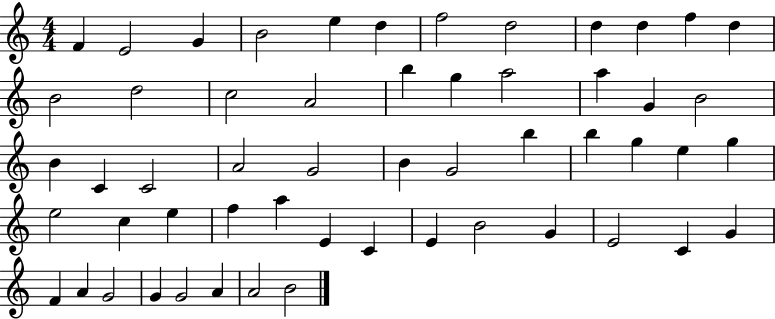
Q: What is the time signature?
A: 4/4